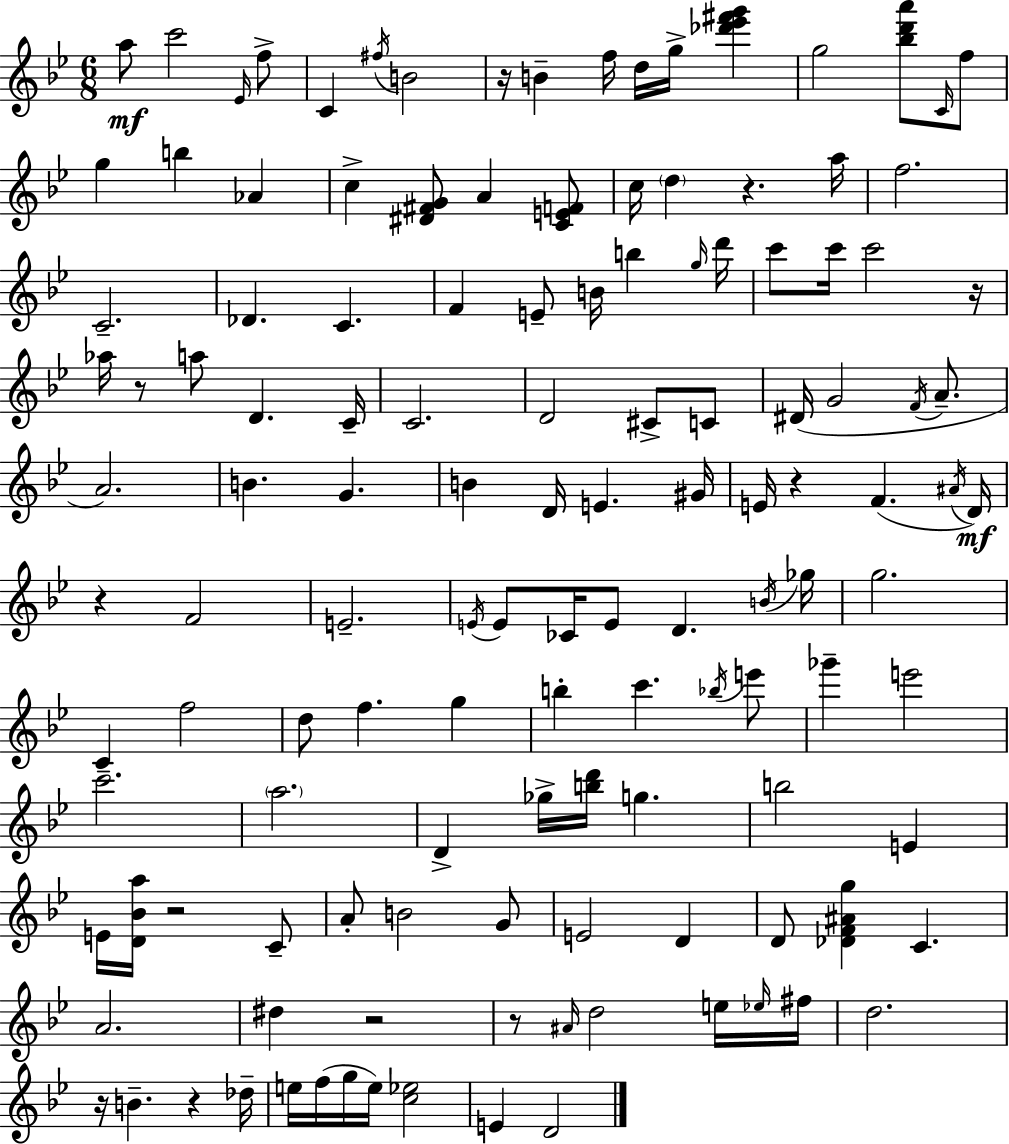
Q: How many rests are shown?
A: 11